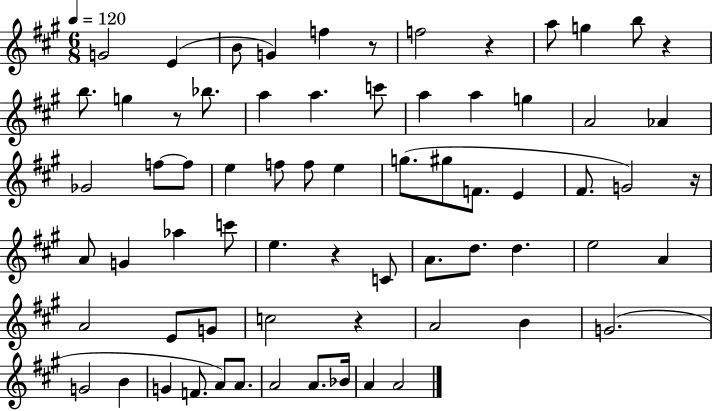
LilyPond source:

{
  \clef treble
  \numericTimeSignature
  \time 6/8
  \key a \major
  \tempo 4 = 120
  g'2 e'4( | b'8 g'4) f''4 r8 | f''2 r4 | a''8 g''4 b''8 r4 | \break b''8. g''4 r8 bes''8. | a''4 a''4. c'''8 | a''4 a''4 g''4 | a'2 aes'4 | \break ges'2 f''8~ f''8 | e''4 f''8 f''8 e''4 | g''8.( gis''8 f'8. e'4 | fis'8. g'2) r16 | \break a'8 g'4 aes''4 c'''8 | e''4. r4 c'8 | a'8. d''8. d''4. | e''2 a'4 | \break a'2 e'8 g'8 | c''2 r4 | a'2 b'4 | g'2.( | \break g'2 b'4 | g'4 f'8. a'8) a'8. | a'2 a'8. bes'16 | a'4 a'2 | \break \bar "|."
}